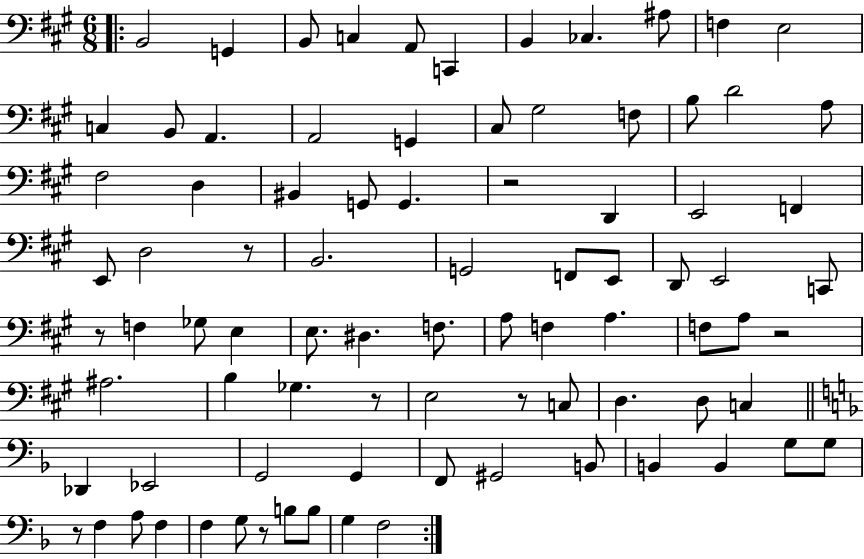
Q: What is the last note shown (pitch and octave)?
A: F3